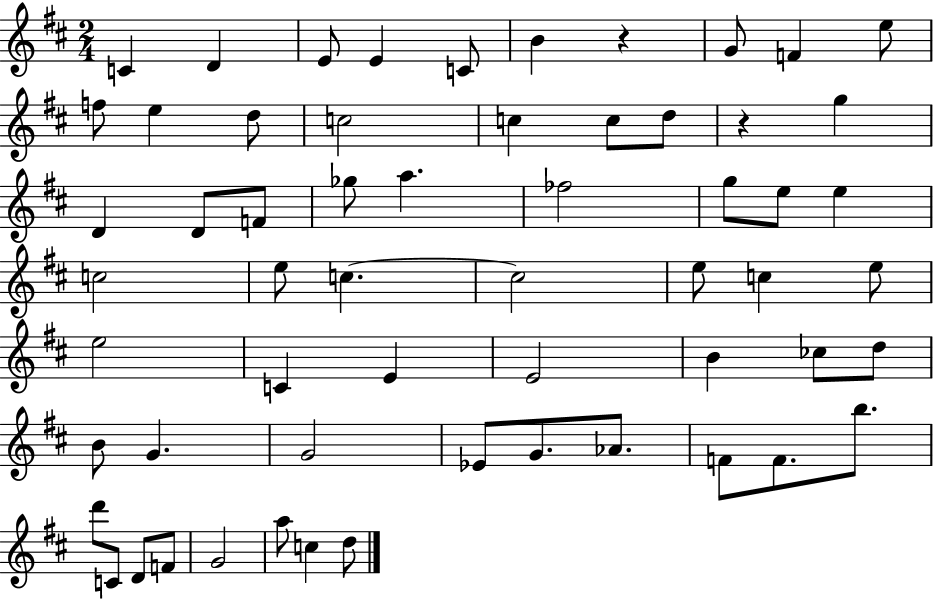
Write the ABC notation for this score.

X:1
T:
M:2/4
L:1/8
K:D
=C2 D2 | E E2 =C | B2 z2 | G =F2 e |
=f e2 d | =c4 | =c2 =c d | z2 g2 |
D2 D =F | _g a3 | _f4 | g e e2 |
=c4 | e =c3- | =c4 | e =c2 e |
e4 | =C2 E2 | E4 | B2 _c d |
B G3 | G4 | _E G3/2 _A3/2 | =F =F3/2 b3/2 |
d' =C D =F | G4 | a =c2 d |]